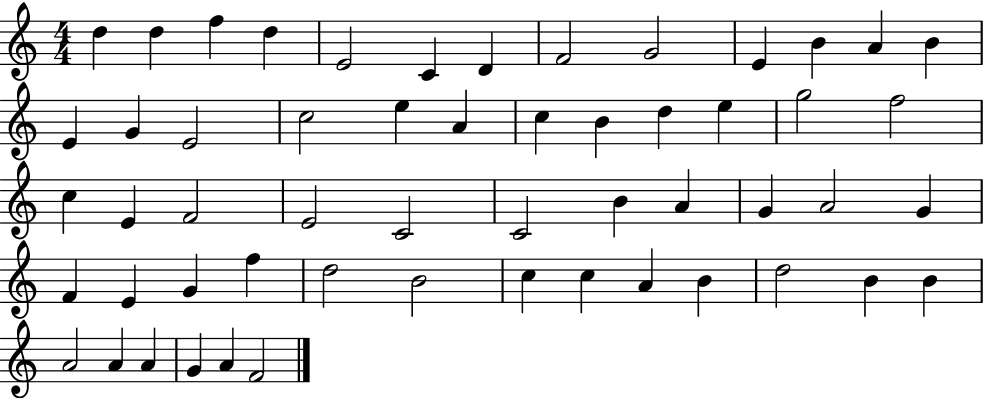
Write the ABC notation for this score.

X:1
T:
M:4/4
L:1/8
K:C
d2 d2 f2 d2 | E4 C2 D2 | F4 G4 | E2 B2 A2 B2 |
E2 G2 E4 | c4 e2 A2 | c2 B2 d2 e2 | g4 f4 |
c2 E2 F4 | E4 C4 | C4 B2 A2 | G2 A4 G2 |
F2 E2 G2 f2 | d4 B4 | c2 c2 A2 B2 | d4 B2 B2 |
A4 A2 A2 | G2 A2 F4 |]